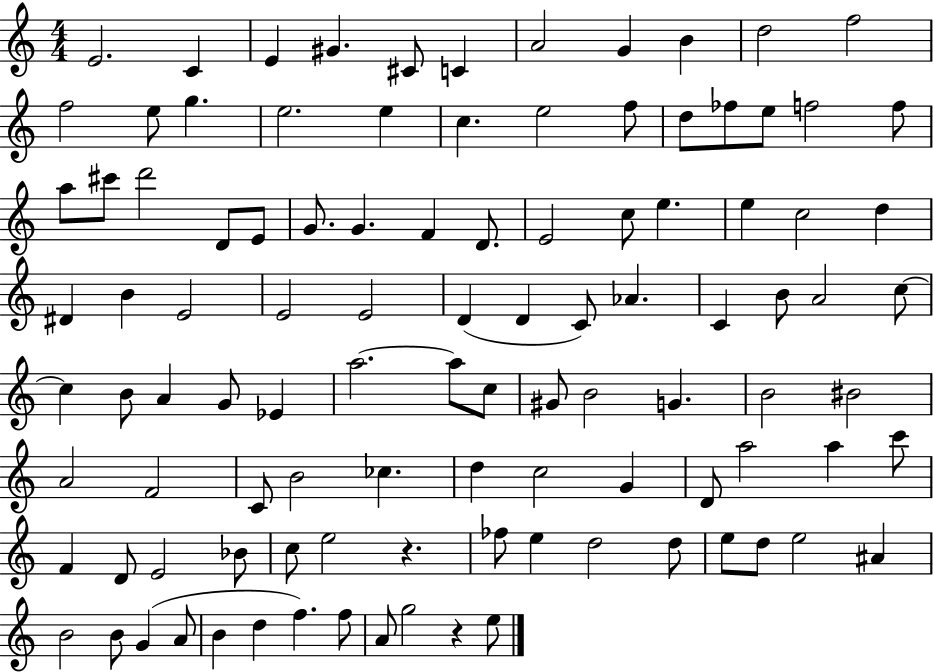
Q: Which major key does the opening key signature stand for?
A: C major